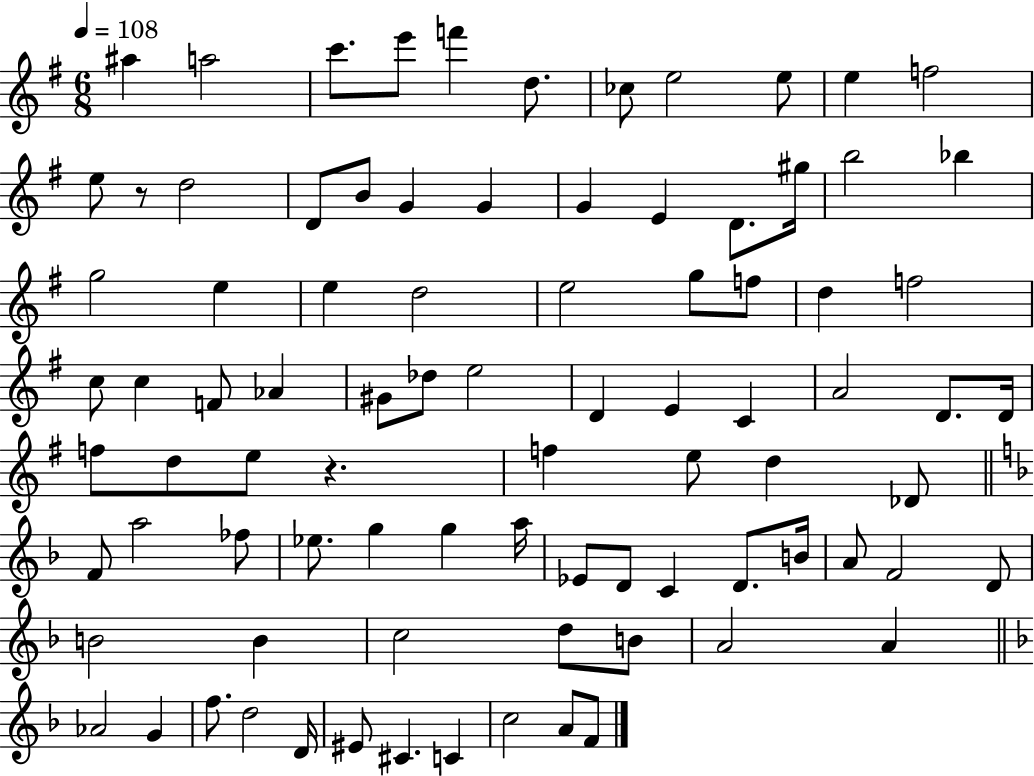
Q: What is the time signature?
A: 6/8